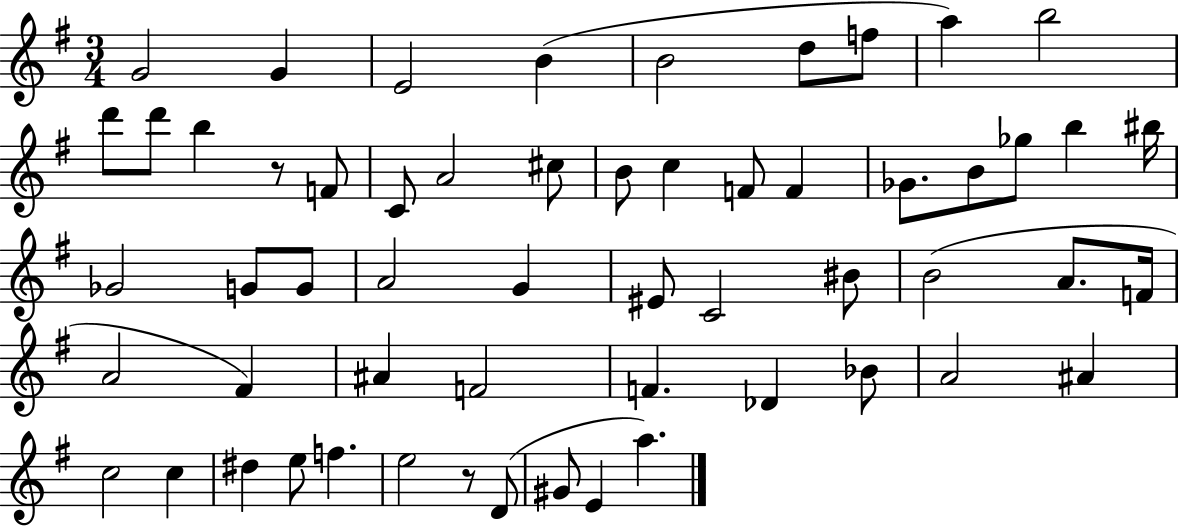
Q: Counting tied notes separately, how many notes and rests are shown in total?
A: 57